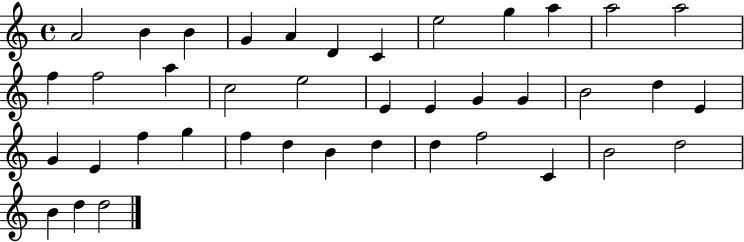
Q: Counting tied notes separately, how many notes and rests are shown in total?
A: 40